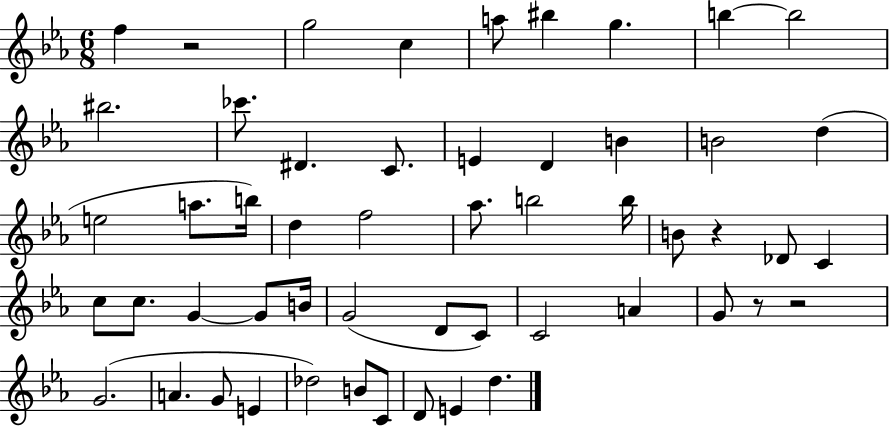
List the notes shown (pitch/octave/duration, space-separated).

F5/q R/h G5/h C5/q A5/e B#5/q G5/q. B5/q B5/h B#5/h. Cb6/e. D#4/q. C4/e. E4/q D4/q B4/q B4/h D5/q E5/h A5/e. B5/s D5/q F5/h Ab5/e. B5/h B5/s B4/e R/q Db4/e C4/q C5/e C5/e. G4/q G4/e B4/s G4/h D4/e C4/e C4/h A4/q G4/e R/e R/h G4/h. A4/q. G4/e E4/q Db5/h B4/e C4/e D4/e E4/q D5/q.